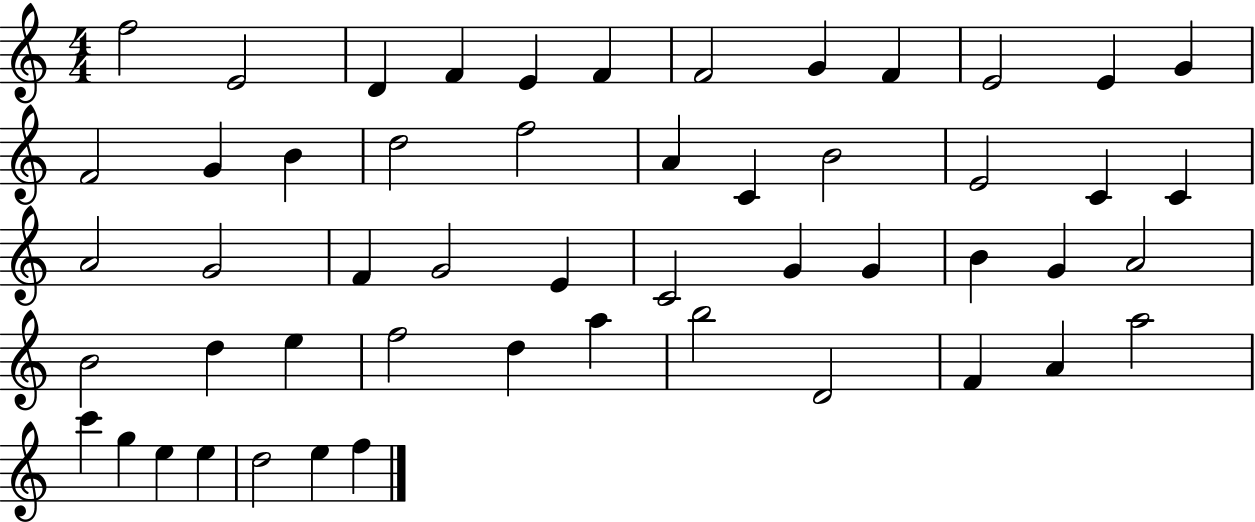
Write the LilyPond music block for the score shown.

{
  \clef treble
  \numericTimeSignature
  \time 4/4
  \key c \major
  f''2 e'2 | d'4 f'4 e'4 f'4 | f'2 g'4 f'4 | e'2 e'4 g'4 | \break f'2 g'4 b'4 | d''2 f''2 | a'4 c'4 b'2 | e'2 c'4 c'4 | \break a'2 g'2 | f'4 g'2 e'4 | c'2 g'4 g'4 | b'4 g'4 a'2 | \break b'2 d''4 e''4 | f''2 d''4 a''4 | b''2 d'2 | f'4 a'4 a''2 | \break c'''4 g''4 e''4 e''4 | d''2 e''4 f''4 | \bar "|."
}